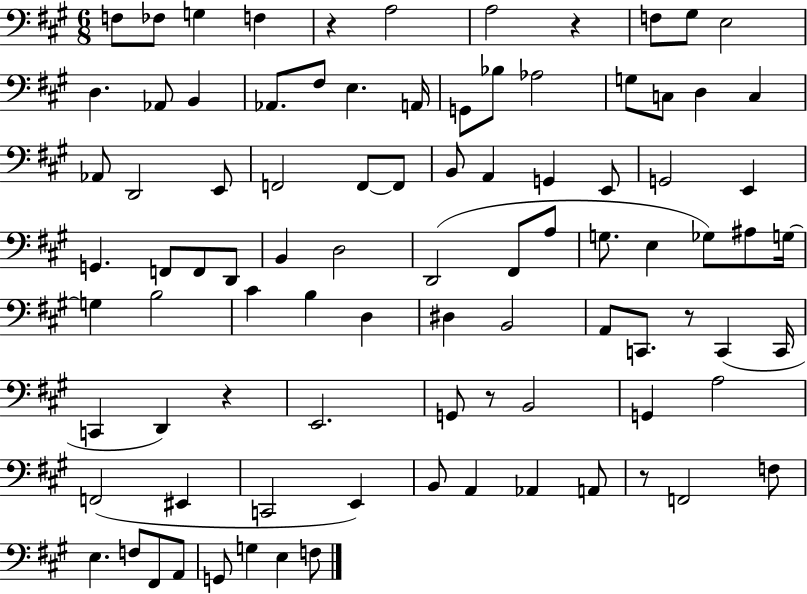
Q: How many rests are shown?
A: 6